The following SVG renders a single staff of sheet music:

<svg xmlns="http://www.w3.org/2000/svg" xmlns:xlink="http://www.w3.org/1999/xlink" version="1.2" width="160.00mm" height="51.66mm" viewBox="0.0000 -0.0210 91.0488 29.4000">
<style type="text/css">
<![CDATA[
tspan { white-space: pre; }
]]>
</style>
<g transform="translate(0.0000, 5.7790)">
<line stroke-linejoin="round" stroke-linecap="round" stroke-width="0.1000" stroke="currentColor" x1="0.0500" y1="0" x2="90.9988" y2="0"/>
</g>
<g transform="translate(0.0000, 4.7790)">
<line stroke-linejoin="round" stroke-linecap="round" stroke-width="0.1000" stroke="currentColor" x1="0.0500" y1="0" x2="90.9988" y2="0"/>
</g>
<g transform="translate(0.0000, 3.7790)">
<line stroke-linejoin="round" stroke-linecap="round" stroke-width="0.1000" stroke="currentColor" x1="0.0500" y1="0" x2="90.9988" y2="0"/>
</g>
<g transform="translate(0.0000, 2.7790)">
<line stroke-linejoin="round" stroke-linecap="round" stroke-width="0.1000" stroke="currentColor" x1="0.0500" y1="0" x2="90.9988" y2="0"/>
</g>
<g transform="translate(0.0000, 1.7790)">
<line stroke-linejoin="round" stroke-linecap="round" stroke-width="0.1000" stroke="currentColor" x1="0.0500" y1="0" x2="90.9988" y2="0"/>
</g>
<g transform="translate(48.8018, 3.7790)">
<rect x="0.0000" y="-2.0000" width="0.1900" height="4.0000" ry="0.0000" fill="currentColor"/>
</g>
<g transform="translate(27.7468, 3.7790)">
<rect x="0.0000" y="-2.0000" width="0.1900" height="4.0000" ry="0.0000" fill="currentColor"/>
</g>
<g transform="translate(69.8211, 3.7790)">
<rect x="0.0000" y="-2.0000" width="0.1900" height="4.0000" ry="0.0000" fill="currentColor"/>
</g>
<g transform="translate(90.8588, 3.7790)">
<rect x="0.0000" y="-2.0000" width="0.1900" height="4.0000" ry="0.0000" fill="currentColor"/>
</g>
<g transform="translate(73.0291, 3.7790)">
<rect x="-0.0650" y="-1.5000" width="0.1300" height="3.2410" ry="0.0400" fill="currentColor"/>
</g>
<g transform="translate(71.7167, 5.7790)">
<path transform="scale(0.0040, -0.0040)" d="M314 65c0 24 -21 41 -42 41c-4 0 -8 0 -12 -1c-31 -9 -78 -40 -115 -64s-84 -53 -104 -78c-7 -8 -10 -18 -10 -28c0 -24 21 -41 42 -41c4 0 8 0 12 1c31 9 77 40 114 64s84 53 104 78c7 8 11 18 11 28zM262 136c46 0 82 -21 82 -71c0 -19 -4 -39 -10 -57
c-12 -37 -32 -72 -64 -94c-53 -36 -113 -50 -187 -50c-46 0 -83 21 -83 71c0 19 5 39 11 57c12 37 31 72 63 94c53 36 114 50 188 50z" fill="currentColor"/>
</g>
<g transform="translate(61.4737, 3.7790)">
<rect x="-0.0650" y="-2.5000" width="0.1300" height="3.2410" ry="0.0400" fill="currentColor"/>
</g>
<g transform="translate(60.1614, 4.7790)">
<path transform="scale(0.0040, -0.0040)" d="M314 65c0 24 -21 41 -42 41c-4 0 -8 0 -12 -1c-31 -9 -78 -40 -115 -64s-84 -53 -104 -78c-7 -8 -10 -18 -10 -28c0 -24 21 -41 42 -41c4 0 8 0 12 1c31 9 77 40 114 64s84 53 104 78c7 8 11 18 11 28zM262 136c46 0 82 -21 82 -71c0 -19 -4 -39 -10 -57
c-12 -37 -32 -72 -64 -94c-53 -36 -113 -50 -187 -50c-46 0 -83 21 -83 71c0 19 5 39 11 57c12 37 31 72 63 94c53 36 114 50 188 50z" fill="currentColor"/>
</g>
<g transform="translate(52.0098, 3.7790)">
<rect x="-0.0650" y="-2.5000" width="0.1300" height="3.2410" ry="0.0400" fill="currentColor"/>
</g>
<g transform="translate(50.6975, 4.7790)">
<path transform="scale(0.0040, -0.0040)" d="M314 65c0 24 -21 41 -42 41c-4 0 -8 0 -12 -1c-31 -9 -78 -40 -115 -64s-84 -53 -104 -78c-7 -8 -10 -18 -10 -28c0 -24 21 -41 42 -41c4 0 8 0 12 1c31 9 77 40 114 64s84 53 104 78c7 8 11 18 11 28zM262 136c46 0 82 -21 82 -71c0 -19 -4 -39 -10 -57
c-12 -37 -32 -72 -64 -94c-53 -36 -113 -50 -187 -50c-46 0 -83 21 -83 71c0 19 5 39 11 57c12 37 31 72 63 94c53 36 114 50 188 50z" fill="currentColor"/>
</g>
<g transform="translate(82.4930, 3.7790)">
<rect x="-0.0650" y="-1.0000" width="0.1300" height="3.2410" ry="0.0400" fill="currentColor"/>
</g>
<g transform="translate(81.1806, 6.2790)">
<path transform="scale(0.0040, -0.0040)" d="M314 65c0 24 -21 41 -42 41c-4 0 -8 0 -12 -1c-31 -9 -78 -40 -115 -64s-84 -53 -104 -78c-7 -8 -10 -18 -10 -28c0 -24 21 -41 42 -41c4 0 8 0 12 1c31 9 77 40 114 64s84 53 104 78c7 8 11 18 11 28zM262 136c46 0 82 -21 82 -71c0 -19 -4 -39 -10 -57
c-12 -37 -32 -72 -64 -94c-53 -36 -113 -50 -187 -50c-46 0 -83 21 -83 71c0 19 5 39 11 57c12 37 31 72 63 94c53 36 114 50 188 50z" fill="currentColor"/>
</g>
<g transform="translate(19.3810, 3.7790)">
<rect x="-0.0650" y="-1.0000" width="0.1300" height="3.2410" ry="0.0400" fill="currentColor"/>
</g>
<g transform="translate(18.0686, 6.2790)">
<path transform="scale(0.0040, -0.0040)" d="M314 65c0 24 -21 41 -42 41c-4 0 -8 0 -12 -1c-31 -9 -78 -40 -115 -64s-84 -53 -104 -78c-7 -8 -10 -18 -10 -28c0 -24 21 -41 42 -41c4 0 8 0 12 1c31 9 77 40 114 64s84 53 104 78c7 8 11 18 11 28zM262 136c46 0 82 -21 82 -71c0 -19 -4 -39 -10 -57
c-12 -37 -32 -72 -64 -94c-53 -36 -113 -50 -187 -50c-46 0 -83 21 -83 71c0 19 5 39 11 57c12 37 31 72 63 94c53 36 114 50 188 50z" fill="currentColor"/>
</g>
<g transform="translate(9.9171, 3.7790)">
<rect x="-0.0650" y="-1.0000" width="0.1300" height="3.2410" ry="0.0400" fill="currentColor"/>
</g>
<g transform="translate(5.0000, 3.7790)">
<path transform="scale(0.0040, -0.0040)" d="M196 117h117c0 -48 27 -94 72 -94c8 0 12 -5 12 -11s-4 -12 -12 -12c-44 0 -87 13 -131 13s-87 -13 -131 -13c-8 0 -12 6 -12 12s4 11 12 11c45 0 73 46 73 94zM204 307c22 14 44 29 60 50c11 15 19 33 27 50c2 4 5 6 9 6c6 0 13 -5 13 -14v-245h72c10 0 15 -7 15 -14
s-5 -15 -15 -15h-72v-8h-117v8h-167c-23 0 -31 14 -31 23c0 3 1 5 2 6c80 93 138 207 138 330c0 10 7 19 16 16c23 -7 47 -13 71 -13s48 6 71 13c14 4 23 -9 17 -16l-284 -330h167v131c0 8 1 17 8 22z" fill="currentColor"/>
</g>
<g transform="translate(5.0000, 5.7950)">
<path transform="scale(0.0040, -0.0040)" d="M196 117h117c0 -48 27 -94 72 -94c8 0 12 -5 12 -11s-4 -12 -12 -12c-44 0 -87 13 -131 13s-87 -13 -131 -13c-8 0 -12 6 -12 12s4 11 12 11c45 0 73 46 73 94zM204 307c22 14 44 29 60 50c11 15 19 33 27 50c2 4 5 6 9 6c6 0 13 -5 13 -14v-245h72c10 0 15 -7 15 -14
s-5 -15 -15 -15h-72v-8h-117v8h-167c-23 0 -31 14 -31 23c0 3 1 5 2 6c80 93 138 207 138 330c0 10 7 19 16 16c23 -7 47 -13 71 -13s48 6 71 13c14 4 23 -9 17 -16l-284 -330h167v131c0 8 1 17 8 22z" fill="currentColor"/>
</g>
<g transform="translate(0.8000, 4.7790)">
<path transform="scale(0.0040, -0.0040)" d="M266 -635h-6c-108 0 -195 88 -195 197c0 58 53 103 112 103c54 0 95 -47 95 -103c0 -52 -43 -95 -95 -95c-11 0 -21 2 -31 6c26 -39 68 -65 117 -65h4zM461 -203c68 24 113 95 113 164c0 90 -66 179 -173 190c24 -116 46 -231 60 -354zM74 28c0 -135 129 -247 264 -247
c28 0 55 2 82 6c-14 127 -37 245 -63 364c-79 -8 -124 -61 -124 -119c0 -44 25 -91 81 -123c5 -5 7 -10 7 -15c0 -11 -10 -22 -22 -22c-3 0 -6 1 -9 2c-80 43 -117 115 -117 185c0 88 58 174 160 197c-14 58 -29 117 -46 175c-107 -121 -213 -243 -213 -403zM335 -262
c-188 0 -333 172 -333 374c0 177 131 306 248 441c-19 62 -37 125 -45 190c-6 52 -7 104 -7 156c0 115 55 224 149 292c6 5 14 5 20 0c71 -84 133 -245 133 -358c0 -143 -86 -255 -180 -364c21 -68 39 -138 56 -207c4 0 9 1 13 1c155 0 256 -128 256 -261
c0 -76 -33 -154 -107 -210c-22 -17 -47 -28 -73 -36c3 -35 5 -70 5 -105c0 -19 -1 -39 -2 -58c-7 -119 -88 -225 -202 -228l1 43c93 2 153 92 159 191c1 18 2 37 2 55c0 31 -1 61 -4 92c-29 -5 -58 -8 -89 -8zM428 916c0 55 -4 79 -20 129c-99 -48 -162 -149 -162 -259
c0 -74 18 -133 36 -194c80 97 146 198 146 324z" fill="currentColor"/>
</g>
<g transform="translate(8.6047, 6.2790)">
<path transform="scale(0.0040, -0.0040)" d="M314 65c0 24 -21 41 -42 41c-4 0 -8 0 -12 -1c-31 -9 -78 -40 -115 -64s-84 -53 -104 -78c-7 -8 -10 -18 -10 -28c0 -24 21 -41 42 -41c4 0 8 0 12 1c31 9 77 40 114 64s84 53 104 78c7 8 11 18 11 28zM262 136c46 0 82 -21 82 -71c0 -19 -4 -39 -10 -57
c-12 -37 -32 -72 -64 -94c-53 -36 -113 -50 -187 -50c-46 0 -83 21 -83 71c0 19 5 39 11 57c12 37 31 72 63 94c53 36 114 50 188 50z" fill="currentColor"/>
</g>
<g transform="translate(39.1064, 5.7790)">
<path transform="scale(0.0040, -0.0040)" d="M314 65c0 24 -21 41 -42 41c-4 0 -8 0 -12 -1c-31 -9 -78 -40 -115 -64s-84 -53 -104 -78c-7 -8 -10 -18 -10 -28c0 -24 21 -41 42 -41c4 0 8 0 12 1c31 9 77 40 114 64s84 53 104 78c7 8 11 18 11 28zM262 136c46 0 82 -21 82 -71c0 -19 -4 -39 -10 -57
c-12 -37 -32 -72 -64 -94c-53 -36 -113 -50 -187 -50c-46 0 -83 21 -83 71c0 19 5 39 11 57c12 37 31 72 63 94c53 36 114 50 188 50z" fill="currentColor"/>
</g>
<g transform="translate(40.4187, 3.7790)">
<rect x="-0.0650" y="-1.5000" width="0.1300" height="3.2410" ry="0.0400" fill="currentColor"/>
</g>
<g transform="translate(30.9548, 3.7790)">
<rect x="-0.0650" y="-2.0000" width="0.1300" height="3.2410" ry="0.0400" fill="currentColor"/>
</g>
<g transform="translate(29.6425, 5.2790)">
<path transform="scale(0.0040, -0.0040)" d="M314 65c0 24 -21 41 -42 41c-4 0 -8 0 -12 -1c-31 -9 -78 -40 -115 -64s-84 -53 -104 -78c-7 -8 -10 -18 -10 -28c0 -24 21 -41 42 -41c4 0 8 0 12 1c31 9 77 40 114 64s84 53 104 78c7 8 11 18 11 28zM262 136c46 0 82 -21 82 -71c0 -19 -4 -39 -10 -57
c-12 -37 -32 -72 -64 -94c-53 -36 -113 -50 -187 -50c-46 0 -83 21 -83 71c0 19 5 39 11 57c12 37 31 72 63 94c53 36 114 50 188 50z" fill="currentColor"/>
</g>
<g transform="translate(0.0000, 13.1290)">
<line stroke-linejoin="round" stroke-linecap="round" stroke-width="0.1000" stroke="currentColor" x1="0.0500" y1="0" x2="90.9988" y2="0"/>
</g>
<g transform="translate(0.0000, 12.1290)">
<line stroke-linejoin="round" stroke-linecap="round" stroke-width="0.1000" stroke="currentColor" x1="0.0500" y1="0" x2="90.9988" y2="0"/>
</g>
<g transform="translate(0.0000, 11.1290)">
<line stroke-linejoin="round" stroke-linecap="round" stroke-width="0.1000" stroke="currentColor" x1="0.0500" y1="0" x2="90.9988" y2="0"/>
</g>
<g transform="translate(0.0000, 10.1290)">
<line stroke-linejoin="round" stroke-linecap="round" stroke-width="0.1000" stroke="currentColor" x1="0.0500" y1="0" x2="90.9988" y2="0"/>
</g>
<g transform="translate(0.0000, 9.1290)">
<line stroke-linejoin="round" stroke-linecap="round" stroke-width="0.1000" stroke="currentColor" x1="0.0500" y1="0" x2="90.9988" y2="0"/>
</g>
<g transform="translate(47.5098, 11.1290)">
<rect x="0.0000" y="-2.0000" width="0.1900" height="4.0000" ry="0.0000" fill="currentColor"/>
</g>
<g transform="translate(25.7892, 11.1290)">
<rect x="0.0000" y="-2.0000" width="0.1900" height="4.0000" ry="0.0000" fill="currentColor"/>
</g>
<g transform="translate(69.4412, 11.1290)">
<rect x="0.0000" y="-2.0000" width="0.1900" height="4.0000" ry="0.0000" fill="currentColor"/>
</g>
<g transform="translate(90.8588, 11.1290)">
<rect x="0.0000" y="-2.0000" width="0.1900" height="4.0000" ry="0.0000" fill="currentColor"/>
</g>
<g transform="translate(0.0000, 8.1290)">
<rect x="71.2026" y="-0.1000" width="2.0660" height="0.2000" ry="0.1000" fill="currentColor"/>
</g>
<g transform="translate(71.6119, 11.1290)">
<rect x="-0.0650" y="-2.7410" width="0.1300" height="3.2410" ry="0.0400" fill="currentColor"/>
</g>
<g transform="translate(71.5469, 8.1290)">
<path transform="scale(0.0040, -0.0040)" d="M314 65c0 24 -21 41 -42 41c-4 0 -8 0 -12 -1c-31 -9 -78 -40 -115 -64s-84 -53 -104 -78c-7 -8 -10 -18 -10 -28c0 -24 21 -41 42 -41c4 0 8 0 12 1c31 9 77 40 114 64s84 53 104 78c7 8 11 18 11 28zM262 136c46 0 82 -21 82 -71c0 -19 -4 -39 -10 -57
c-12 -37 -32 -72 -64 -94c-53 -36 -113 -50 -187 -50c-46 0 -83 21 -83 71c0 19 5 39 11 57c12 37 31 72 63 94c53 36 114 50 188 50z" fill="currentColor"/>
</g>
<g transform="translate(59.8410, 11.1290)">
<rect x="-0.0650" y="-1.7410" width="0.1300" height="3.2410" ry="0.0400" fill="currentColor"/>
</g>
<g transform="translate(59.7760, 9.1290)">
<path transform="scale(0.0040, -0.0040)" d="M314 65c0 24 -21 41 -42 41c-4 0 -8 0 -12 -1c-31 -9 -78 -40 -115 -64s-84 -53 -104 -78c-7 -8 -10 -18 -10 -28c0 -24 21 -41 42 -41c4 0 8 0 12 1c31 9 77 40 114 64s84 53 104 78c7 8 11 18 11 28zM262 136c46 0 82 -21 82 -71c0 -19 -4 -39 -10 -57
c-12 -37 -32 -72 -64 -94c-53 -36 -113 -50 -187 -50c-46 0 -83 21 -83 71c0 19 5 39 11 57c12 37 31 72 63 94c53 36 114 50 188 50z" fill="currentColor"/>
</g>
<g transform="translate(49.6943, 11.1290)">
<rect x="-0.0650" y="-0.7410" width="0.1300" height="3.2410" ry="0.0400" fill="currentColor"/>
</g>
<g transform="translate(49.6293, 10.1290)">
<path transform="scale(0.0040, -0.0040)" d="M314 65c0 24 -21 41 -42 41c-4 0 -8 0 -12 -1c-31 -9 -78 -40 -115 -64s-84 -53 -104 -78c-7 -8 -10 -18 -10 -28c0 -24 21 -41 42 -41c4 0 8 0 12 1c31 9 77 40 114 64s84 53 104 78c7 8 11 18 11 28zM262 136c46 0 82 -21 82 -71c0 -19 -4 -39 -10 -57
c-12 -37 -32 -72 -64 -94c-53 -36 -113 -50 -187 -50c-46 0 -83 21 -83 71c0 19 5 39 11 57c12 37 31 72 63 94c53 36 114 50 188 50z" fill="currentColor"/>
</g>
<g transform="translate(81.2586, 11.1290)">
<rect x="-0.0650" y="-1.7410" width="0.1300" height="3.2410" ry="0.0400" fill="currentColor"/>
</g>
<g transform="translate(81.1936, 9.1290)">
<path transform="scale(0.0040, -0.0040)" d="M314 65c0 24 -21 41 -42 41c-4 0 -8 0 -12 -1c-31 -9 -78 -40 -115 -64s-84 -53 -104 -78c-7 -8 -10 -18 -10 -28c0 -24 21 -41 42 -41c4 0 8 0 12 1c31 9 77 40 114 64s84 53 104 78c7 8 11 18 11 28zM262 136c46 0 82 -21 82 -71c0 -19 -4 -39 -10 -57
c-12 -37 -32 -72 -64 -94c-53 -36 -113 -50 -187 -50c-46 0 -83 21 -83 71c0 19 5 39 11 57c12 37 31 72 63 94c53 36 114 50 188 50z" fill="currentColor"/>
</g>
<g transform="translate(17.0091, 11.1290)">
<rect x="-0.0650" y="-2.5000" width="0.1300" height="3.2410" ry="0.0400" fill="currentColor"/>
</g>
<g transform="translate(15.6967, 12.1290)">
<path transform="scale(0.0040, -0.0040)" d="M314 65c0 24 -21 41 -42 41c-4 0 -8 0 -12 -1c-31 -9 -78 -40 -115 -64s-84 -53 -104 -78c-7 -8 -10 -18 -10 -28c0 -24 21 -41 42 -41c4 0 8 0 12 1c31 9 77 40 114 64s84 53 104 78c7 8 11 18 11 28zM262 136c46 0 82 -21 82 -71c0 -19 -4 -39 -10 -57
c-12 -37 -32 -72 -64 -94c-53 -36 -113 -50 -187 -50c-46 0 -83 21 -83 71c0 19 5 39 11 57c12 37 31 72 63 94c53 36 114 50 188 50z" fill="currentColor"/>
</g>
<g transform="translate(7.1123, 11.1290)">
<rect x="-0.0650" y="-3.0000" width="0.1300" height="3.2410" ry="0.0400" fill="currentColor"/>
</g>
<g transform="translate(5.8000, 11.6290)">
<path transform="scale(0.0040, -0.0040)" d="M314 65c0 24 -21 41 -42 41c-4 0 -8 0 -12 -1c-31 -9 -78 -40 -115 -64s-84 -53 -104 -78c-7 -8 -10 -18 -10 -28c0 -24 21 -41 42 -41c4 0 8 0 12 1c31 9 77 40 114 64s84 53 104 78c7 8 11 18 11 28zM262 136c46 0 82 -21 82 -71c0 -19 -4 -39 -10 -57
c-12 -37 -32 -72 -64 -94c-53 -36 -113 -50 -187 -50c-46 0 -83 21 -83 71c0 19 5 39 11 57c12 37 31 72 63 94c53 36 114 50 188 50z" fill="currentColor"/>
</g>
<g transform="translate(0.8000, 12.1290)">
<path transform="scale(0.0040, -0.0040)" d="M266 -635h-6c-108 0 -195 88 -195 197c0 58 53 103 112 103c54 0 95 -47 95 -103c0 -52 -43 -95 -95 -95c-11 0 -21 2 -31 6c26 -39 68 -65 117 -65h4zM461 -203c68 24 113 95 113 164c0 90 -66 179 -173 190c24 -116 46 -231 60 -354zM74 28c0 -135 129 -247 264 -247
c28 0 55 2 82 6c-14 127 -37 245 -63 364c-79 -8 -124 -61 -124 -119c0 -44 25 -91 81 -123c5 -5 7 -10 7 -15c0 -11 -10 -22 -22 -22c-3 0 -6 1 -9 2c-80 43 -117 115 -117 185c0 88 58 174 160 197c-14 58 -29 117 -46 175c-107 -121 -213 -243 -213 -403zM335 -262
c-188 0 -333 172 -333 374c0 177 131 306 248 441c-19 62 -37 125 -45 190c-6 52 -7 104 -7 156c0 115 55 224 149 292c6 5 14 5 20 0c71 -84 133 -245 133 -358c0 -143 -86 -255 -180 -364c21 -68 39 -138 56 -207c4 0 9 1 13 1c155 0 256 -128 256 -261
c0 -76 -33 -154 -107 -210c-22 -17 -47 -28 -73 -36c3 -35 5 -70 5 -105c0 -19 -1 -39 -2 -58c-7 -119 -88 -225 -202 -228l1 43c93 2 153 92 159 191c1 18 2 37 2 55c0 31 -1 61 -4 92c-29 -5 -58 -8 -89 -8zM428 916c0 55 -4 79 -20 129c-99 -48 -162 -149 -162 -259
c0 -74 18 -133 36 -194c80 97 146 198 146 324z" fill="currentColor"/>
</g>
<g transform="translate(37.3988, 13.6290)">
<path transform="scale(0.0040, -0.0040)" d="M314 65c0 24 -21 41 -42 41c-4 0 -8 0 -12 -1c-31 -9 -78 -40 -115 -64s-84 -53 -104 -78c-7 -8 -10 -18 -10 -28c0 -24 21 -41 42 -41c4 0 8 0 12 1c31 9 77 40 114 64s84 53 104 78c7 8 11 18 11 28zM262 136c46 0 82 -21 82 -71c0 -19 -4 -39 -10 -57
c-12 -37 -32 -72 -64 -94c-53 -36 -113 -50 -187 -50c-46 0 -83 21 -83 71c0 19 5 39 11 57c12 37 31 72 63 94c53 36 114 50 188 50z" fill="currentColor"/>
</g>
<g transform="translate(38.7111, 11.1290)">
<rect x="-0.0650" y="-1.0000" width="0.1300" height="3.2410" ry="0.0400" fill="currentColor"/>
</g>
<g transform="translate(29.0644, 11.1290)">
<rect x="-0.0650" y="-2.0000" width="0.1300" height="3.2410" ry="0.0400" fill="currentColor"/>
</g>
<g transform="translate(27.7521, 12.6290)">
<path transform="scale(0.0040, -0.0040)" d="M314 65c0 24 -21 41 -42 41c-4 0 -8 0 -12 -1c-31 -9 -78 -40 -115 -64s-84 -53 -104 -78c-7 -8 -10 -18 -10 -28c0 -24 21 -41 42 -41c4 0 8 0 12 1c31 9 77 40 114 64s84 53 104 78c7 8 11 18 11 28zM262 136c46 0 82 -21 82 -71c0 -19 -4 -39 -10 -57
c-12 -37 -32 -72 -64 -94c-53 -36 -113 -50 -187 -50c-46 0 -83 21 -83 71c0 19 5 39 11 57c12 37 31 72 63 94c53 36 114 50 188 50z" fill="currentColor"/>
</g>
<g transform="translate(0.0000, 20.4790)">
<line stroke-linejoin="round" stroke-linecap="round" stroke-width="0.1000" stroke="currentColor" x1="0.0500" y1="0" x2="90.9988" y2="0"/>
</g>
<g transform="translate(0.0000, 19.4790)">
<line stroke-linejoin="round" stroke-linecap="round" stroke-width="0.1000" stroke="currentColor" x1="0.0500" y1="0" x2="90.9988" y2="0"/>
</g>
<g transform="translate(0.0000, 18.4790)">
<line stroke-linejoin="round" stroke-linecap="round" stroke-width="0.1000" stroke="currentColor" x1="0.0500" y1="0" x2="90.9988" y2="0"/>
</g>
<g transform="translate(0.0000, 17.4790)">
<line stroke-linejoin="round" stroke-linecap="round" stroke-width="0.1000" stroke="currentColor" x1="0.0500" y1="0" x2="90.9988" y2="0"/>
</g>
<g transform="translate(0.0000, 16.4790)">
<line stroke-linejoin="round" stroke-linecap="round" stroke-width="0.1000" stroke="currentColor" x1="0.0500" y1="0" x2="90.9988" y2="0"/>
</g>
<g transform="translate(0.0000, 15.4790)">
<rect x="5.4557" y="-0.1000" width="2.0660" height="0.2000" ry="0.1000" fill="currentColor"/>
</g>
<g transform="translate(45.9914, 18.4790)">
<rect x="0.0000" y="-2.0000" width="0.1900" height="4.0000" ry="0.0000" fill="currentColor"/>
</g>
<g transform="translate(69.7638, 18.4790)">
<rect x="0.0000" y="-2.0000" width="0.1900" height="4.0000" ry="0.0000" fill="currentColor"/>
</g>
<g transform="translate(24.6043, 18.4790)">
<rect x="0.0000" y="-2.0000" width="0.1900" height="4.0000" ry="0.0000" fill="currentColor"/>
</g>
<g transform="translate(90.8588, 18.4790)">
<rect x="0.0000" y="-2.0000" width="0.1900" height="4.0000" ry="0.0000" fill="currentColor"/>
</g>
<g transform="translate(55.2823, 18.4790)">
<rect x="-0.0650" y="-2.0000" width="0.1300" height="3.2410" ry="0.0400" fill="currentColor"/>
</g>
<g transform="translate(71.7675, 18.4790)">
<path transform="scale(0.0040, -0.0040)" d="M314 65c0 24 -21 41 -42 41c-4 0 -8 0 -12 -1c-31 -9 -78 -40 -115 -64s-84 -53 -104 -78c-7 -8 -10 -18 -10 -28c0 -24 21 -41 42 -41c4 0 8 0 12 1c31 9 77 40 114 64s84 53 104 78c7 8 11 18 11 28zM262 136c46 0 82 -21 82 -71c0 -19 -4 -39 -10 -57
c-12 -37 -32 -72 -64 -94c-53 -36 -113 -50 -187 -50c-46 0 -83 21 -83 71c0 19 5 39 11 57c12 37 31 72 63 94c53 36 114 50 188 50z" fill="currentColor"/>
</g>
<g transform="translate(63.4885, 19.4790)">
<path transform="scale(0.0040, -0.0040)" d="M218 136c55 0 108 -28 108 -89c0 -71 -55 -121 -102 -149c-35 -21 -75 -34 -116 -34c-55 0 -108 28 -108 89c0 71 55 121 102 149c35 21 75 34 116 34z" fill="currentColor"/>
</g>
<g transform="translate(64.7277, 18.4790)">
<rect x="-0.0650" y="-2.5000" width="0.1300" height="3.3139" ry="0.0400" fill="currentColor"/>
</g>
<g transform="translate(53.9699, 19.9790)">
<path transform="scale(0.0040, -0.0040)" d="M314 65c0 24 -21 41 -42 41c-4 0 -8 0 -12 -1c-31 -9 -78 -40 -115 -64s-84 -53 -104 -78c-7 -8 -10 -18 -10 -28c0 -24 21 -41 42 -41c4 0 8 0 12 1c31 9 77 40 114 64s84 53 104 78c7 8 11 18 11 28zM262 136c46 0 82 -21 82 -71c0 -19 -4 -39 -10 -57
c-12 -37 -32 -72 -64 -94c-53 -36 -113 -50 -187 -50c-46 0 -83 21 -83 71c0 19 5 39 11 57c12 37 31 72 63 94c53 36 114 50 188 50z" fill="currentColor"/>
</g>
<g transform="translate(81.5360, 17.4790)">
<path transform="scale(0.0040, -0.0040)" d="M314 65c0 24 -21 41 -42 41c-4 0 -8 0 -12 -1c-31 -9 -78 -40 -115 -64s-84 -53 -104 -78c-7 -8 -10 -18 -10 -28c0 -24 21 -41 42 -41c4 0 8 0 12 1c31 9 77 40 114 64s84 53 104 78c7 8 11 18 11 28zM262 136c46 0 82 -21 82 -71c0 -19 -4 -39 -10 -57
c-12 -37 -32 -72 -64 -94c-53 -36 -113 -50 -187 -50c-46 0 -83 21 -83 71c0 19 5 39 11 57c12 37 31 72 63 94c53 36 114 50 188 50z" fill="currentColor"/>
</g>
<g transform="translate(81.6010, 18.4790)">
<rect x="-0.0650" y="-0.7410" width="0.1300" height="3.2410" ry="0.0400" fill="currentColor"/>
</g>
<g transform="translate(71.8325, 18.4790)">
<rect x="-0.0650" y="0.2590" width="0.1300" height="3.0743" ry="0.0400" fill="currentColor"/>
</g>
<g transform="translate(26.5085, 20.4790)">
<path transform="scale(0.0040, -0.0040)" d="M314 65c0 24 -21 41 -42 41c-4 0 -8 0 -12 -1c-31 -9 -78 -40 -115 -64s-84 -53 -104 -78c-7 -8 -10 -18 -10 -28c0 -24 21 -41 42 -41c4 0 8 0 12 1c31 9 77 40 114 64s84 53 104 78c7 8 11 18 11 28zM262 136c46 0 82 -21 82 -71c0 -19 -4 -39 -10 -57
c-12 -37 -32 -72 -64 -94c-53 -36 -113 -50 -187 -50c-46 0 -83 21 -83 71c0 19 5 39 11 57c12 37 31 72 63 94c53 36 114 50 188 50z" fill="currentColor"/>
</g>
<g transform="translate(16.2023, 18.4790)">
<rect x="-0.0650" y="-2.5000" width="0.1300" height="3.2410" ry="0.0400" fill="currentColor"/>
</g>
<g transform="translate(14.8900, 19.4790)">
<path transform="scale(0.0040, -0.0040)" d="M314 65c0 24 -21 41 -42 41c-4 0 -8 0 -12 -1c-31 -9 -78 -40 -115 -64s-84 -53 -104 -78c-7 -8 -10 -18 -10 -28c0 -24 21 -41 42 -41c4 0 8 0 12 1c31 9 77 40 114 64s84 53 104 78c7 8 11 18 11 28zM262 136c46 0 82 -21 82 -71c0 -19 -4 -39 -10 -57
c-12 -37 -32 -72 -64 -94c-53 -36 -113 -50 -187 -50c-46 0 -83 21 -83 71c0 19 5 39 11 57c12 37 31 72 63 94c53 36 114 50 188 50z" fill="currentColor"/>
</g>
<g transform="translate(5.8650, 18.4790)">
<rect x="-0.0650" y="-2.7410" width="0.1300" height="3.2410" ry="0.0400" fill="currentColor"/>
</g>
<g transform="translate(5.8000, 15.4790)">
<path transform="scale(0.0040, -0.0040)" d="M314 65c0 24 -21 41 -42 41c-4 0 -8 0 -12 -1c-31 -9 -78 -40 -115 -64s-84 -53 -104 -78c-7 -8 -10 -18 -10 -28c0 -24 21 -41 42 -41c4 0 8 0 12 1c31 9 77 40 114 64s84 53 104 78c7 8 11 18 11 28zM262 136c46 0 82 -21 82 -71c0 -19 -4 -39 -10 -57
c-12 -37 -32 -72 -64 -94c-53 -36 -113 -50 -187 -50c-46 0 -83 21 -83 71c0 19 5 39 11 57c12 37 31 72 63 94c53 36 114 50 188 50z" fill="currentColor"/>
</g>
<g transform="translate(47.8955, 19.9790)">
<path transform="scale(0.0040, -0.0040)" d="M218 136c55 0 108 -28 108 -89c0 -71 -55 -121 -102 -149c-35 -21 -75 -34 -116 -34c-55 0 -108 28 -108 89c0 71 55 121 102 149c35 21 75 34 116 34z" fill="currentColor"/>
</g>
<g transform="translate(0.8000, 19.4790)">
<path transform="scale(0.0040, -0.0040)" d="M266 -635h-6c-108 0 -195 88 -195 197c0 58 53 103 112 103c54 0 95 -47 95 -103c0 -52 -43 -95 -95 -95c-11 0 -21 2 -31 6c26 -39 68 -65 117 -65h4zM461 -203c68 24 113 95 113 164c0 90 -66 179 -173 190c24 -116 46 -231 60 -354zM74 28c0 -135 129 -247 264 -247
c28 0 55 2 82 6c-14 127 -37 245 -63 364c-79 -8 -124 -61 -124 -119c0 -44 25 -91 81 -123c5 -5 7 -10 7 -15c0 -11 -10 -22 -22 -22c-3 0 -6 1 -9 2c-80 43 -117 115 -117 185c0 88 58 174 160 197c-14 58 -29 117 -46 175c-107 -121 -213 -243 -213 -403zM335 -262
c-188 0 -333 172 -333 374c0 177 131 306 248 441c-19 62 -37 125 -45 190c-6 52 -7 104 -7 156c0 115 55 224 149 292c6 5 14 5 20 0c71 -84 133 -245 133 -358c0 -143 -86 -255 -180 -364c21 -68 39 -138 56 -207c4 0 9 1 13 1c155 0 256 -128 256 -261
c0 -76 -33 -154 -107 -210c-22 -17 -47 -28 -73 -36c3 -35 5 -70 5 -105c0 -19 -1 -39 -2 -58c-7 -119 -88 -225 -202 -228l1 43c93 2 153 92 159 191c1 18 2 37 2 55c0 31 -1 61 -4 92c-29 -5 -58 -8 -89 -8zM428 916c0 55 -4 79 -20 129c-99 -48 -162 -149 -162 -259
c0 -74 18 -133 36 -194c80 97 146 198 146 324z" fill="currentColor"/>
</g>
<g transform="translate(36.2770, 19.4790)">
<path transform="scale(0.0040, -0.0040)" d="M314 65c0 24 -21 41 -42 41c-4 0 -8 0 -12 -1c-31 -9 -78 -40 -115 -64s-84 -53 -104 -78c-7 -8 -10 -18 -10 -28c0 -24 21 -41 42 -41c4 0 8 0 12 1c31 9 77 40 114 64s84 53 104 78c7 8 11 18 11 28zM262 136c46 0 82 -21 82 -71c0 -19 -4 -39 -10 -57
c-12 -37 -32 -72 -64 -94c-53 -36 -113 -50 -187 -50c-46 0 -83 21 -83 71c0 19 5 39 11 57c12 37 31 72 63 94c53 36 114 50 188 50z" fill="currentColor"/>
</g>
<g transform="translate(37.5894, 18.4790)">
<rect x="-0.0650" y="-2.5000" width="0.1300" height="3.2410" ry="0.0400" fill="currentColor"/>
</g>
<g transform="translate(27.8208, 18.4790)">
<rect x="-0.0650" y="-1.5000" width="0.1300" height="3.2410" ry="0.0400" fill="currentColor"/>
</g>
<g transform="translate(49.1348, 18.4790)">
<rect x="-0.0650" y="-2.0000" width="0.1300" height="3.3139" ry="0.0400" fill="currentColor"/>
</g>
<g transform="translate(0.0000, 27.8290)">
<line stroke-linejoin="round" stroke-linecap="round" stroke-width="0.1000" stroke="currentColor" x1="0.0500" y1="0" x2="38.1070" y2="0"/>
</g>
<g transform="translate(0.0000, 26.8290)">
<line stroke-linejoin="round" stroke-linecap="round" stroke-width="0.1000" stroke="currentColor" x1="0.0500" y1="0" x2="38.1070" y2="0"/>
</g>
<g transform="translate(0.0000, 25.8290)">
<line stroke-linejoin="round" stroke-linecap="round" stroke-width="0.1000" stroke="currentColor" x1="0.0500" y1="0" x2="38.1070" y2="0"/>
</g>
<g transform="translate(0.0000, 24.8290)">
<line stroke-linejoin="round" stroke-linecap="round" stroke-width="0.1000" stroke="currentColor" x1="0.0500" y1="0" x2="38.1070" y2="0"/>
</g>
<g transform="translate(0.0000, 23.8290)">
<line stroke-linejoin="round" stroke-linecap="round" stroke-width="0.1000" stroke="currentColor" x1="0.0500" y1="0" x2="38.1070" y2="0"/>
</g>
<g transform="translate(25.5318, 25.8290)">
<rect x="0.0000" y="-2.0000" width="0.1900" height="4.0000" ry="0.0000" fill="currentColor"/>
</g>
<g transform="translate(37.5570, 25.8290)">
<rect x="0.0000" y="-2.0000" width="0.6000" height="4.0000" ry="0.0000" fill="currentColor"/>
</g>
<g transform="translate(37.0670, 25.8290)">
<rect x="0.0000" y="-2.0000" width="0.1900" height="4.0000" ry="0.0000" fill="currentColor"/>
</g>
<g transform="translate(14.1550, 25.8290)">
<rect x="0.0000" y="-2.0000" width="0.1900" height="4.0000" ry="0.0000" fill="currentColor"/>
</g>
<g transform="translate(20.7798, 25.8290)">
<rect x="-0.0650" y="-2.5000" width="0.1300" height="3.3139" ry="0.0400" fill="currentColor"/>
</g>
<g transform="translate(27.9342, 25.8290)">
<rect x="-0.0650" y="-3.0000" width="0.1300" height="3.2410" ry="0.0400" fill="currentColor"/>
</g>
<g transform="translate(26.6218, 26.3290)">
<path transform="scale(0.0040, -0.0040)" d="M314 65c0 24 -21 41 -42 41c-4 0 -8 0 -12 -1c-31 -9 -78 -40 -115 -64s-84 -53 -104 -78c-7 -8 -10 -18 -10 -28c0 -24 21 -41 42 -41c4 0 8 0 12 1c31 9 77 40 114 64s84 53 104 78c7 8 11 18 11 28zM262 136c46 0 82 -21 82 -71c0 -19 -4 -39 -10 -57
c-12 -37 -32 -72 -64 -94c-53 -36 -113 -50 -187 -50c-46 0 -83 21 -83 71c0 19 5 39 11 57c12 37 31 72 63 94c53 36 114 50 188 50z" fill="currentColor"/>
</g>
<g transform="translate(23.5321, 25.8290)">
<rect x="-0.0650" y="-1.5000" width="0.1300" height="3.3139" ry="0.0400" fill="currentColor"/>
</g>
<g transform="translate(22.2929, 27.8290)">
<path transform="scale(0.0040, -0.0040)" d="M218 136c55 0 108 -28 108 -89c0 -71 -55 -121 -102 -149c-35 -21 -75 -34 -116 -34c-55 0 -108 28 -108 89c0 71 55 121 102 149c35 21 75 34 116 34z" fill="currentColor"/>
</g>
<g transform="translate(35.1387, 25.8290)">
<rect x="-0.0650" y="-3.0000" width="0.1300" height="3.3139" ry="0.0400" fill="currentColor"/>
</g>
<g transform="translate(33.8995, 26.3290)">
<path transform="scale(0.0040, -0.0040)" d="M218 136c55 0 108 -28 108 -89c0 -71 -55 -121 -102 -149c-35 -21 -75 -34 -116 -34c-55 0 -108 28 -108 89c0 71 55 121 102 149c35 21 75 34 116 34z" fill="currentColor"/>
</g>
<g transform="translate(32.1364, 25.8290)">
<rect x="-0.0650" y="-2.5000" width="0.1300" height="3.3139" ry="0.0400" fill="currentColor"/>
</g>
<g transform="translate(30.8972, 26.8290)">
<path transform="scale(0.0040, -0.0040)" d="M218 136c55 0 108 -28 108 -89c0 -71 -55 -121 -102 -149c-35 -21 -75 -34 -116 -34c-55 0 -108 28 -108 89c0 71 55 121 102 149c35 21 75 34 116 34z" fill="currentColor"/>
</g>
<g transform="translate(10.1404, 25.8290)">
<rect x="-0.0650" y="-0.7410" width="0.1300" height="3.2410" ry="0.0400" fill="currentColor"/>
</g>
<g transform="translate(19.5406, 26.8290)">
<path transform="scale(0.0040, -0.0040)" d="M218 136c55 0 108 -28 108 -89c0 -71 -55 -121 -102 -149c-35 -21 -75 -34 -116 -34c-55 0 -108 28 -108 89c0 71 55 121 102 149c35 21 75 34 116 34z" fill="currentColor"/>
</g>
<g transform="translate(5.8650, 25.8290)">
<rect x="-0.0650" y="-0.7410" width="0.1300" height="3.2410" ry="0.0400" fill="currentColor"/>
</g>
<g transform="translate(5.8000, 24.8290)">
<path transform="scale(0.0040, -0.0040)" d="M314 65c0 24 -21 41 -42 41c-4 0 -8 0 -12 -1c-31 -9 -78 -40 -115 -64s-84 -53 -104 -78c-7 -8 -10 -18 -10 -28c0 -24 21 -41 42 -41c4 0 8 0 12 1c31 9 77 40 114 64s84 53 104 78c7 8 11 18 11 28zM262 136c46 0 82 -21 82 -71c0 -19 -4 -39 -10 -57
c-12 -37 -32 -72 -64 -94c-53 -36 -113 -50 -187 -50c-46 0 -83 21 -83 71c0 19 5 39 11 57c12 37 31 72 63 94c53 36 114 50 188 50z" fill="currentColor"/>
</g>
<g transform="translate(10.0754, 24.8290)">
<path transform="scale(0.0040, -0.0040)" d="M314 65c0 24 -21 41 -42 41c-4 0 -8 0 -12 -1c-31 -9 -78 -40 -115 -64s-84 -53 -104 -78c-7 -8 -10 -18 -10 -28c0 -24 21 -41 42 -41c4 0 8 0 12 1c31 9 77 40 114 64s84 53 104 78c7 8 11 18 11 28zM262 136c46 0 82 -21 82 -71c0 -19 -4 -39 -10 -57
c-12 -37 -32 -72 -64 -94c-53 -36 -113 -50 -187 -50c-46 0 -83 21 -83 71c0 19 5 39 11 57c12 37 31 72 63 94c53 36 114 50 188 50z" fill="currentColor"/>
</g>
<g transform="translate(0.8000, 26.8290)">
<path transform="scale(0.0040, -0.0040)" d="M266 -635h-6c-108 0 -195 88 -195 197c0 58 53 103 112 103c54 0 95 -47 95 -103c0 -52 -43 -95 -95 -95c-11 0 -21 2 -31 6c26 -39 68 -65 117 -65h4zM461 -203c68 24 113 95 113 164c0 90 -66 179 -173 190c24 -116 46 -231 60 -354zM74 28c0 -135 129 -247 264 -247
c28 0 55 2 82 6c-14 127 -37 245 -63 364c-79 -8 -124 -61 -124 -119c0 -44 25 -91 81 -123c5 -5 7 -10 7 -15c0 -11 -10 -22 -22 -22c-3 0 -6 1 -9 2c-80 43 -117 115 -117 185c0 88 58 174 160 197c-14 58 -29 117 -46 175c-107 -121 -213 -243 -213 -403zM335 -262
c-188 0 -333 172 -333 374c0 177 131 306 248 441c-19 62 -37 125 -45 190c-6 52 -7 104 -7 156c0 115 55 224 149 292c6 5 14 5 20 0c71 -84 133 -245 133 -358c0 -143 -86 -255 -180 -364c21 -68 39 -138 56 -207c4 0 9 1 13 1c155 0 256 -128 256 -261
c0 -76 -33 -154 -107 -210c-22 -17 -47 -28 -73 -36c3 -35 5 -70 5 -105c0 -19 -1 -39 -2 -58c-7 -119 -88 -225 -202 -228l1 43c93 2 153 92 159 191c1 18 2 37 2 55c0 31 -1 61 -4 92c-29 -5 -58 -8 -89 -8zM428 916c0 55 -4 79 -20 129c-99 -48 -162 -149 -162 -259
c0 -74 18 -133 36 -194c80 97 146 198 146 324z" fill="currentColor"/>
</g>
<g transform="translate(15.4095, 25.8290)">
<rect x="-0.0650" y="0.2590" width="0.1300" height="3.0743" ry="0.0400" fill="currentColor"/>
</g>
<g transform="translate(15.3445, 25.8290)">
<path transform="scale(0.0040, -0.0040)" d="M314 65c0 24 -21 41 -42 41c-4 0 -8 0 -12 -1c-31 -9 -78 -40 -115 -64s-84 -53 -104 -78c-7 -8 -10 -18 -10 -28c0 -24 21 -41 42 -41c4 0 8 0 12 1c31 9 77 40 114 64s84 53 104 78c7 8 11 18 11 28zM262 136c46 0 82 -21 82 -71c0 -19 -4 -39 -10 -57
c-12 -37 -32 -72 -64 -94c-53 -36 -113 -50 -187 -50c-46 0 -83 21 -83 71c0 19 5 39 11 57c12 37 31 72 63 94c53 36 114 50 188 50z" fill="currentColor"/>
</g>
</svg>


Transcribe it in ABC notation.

X:1
T:
M:4/4
L:1/8
K:C
D4 D4 | F4 E4 | G4 G4 | E4 D4 |
A4 G4 | F4 D4 | d4 f4 | a4 f4 |
a4 G4 | E4 G4 | F2 F4 G2 | B4 d4 |
d4 d4 | B4 G2 E2 | A4 G2 A2 |]